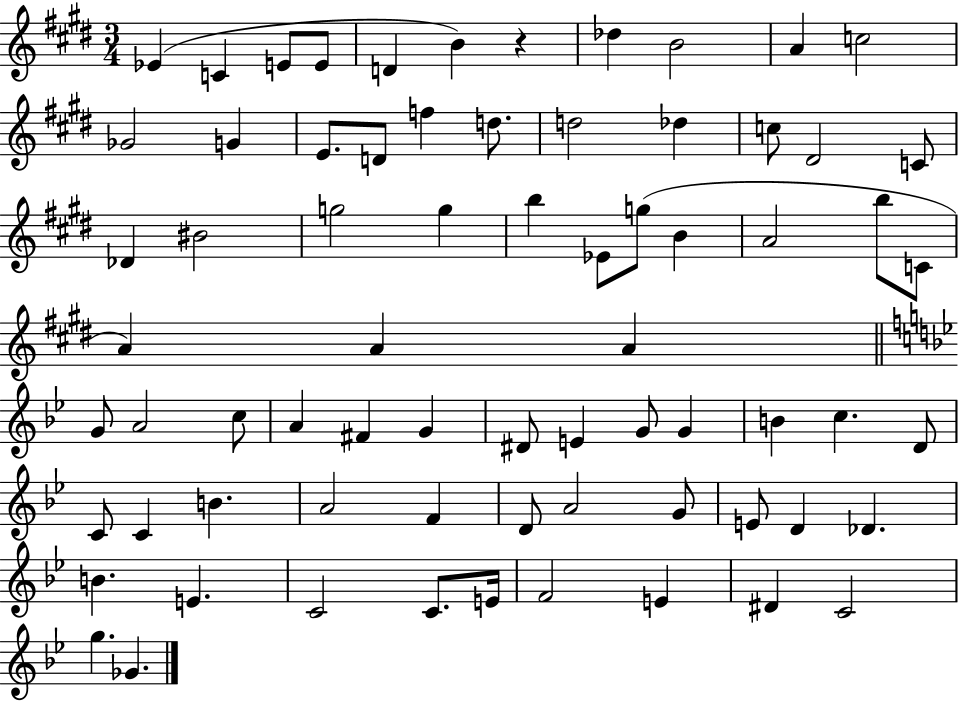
Eb4/q C4/q E4/e E4/e D4/q B4/q R/q Db5/q B4/h A4/q C5/h Gb4/h G4/q E4/e. D4/e F5/q D5/e. D5/h Db5/q C5/e D#4/h C4/e Db4/q B#4/h G5/h G5/q B5/q Eb4/e G5/e B4/q A4/h B5/e C4/e A4/q A4/q A4/q G4/e A4/h C5/e A4/q F#4/q G4/q D#4/e E4/q G4/e G4/q B4/q C5/q. D4/e C4/e C4/q B4/q. A4/h F4/q D4/e A4/h G4/e E4/e D4/q Db4/q. B4/q. E4/q. C4/h C4/e. E4/s F4/h E4/q D#4/q C4/h G5/q. Gb4/q.